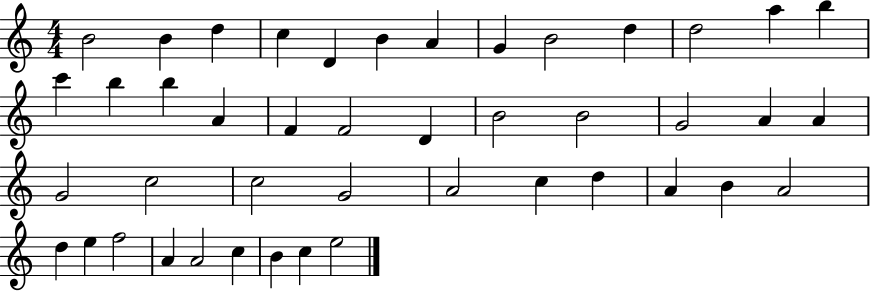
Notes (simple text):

B4/h B4/q D5/q C5/q D4/q B4/q A4/q G4/q B4/h D5/q D5/h A5/q B5/q C6/q B5/q B5/q A4/q F4/q F4/h D4/q B4/h B4/h G4/h A4/q A4/q G4/h C5/h C5/h G4/h A4/h C5/q D5/q A4/q B4/q A4/h D5/q E5/q F5/h A4/q A4/h C5/q B4/q C5/q E5/h